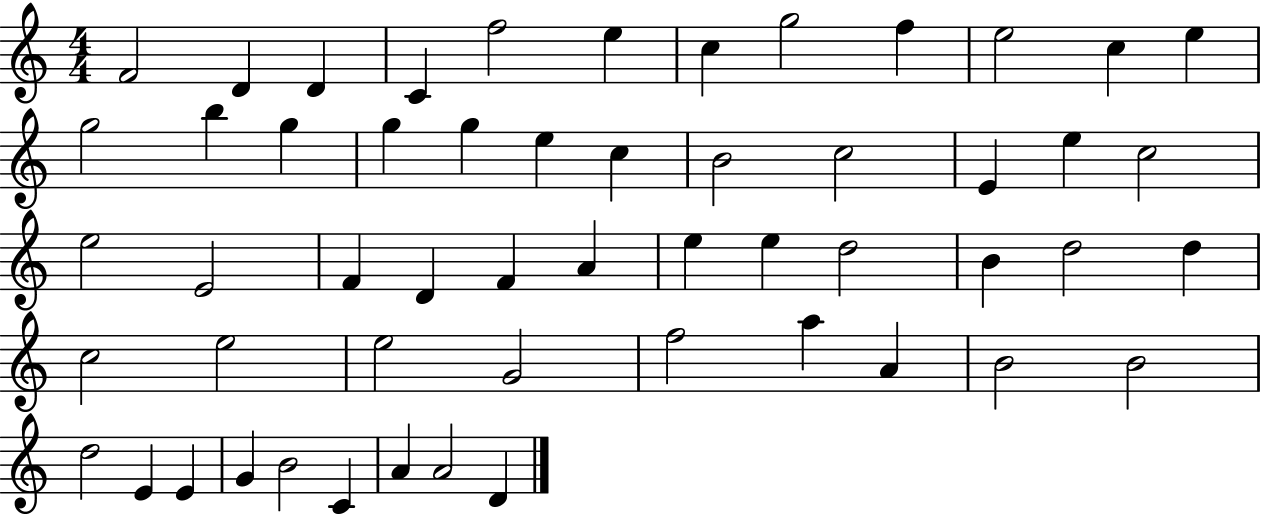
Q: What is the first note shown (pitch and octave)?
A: F4